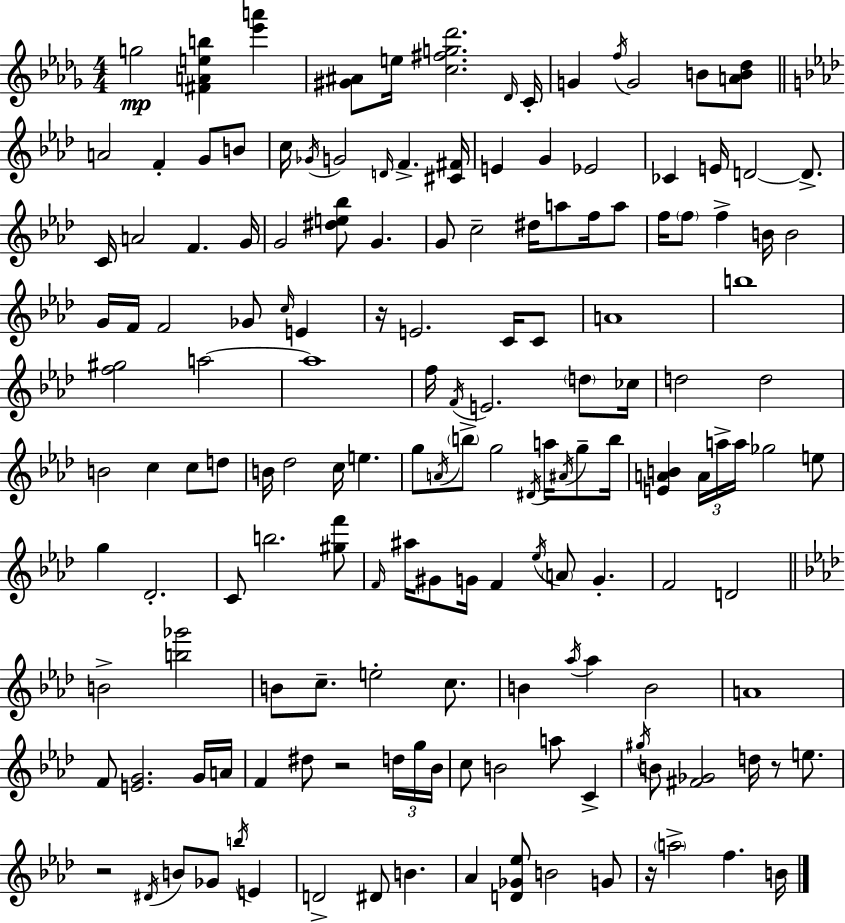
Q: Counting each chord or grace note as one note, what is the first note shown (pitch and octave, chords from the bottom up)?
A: G5